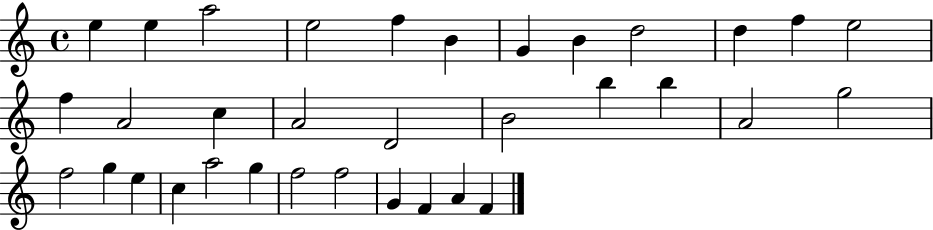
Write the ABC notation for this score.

X:1
T:
M:C
L:1/8
K:C
e2 e2 a4 | e4 f2 B2 | G2 B2 d4 | d2 f2 e4 |
f2 A4 c2 | A4 D4 | B4 b2 b2 | A4 g4 |
f4 g2 e2 | c2 a4 g2 | f4 f4 | G2 F2 A2 F2 |]